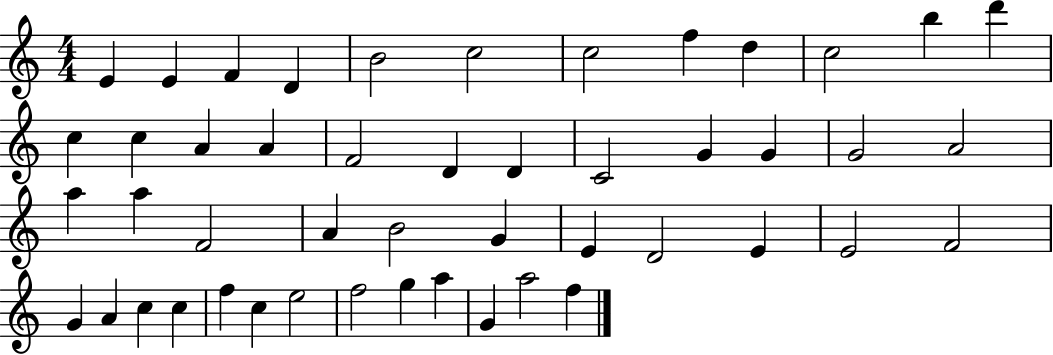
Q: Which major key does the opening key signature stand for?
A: C major